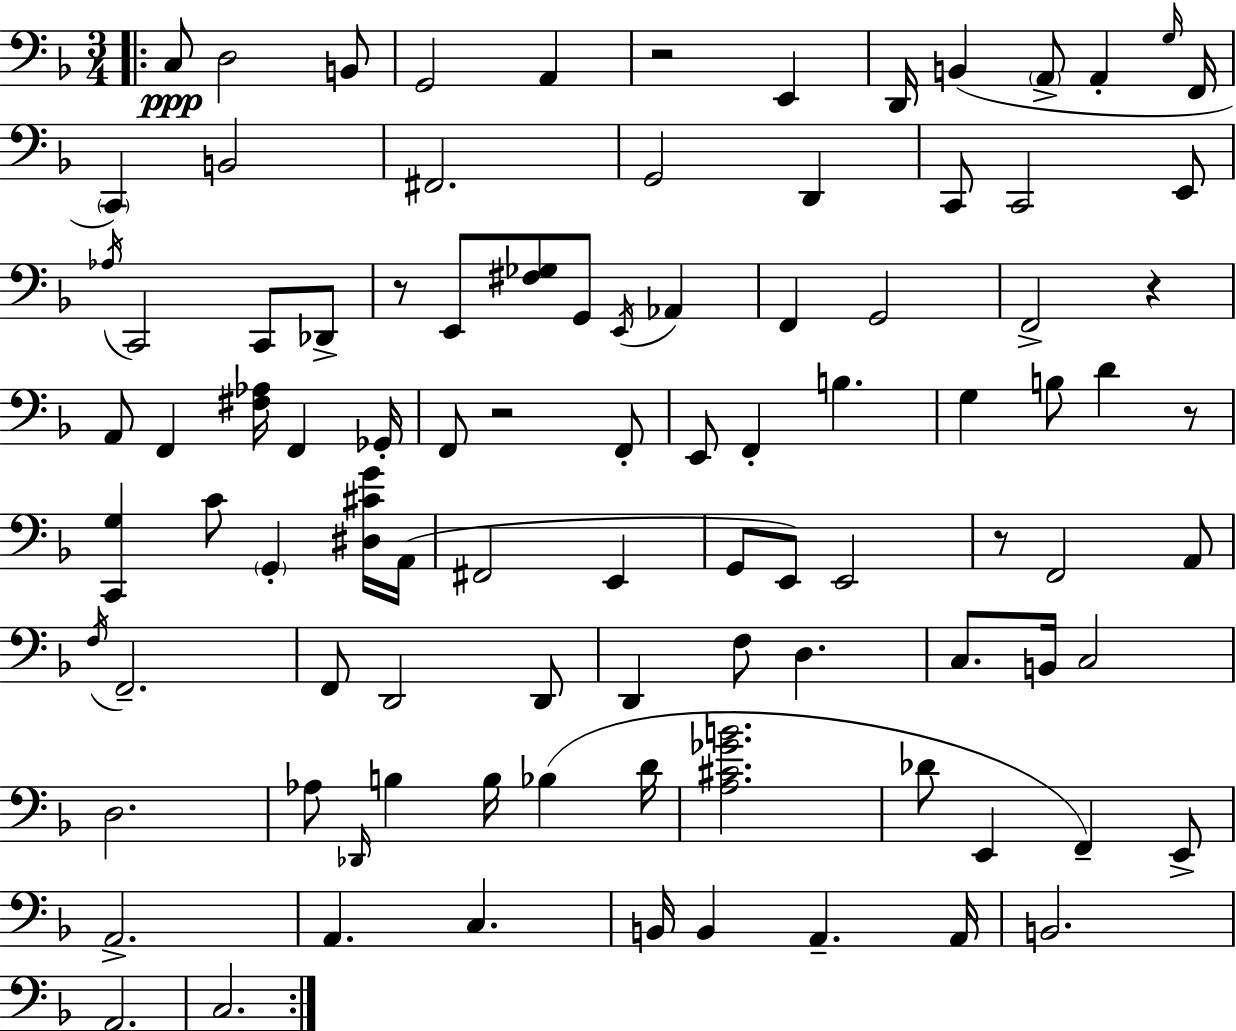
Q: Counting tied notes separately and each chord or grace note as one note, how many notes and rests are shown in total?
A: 96